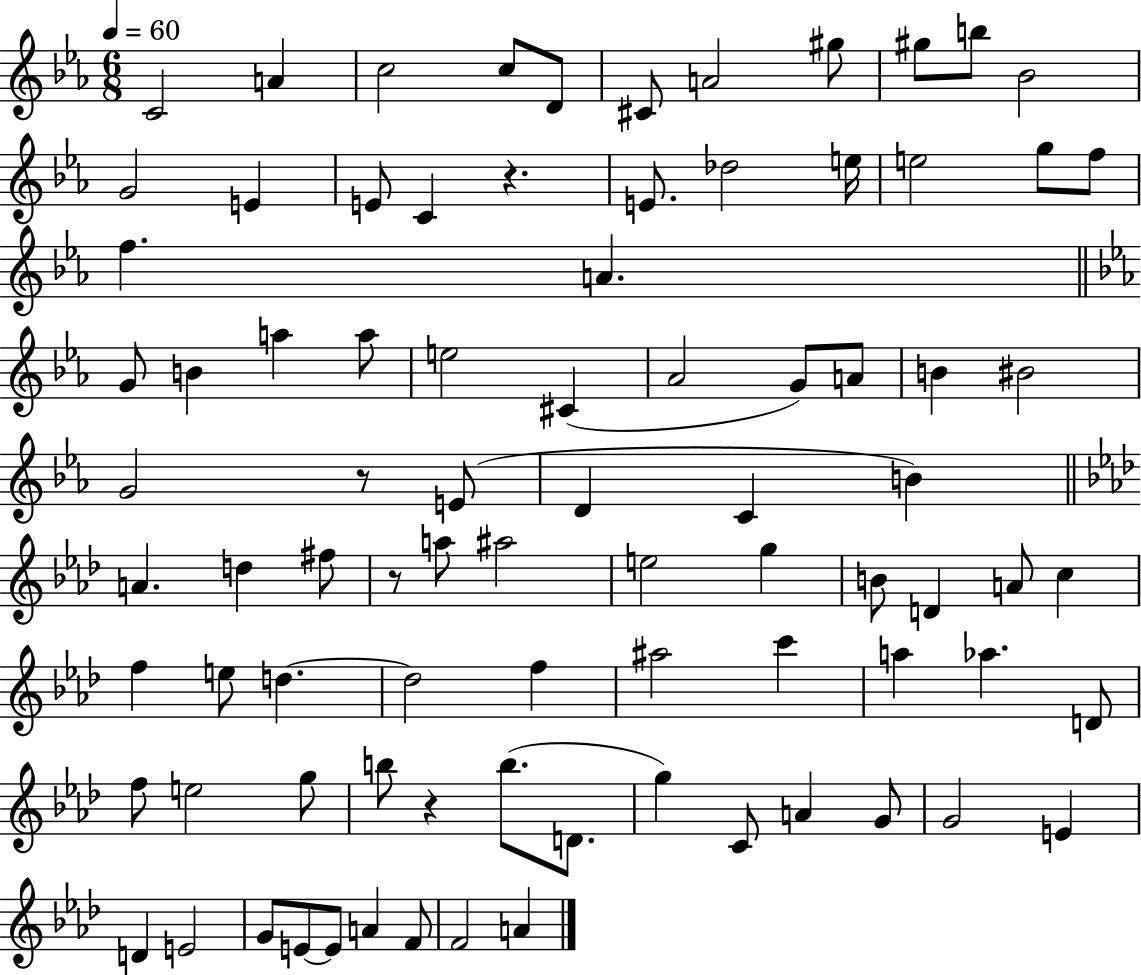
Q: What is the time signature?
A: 6/8